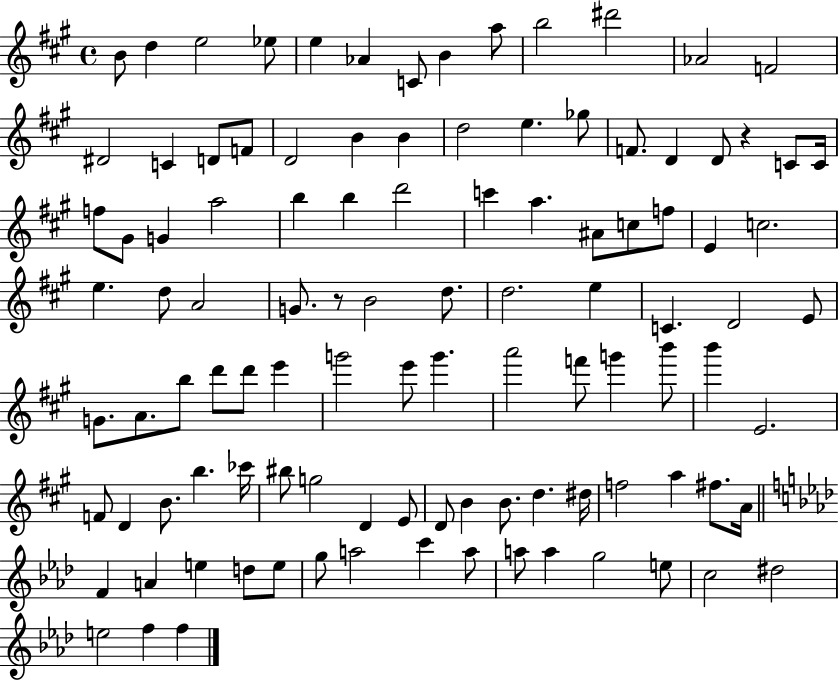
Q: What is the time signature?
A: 4/4